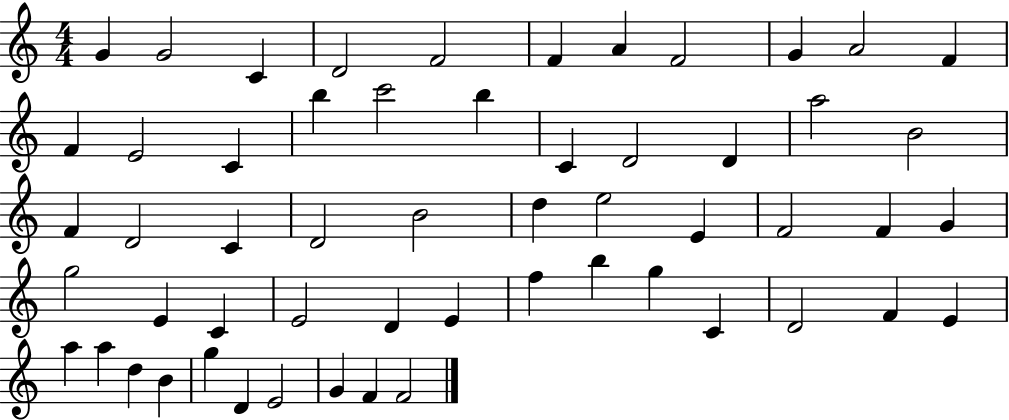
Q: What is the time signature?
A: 4/4